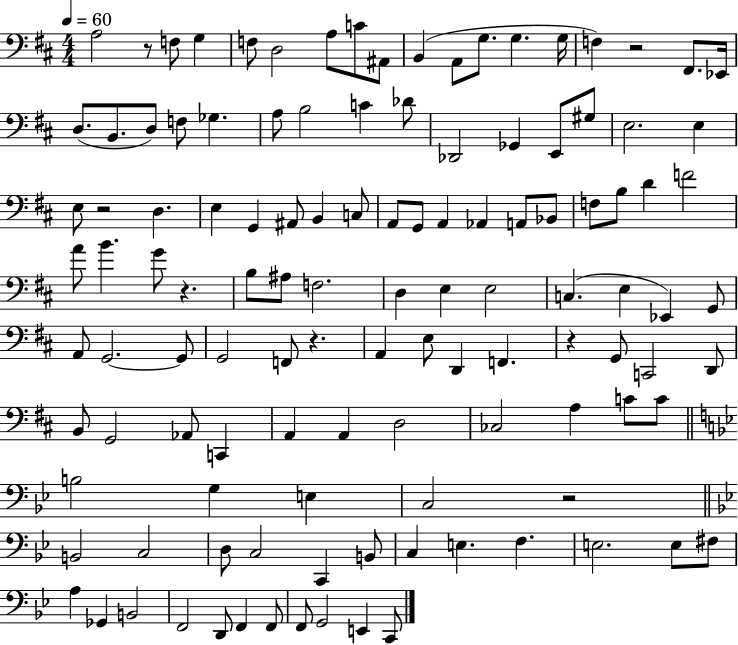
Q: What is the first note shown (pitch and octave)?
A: A3